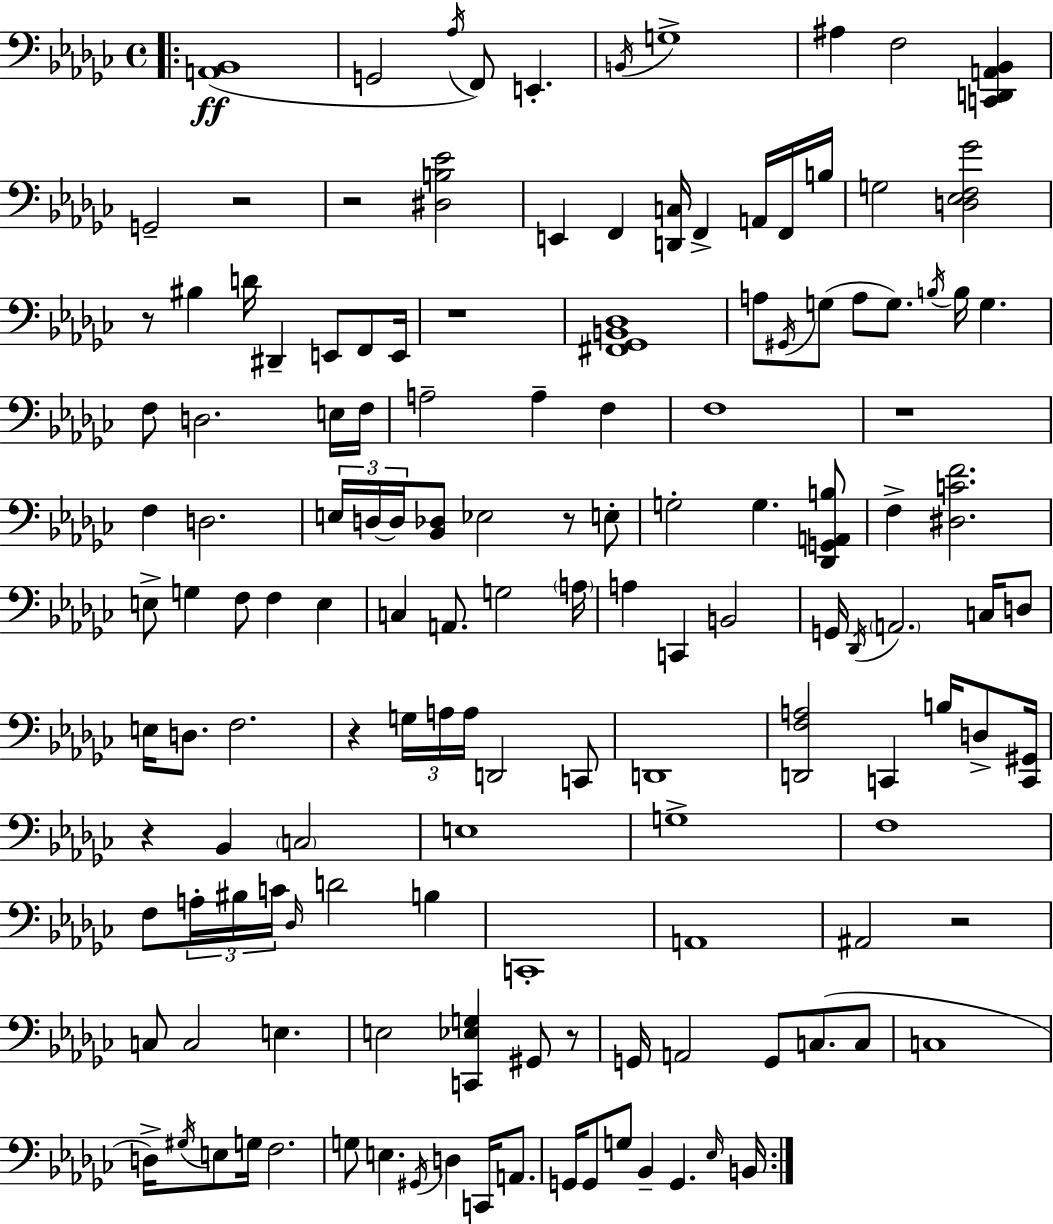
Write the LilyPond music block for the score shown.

{
  \clef bass
  \time 4/4
  \defaultTimeSignature
  \key ees \minor
  \repeat volta 2 { \bar ".|:" <a, bes,>1(\ff | g,2 \acciaccatura { aes16 } f,8) e,4.-. | \acciaccatura { b,16 } g1-> | ais4 f2 <c, d, a, bes,>4 | \break g,2-- r2 | r2 <dis b ees'>2 | e,4 f,4 <d, c>16 f,4-> a,16 f,16 b16 | g2 <d ees f ges'>2 | \break r8 bis4 d'16 dis,4-- e,8 f,8 e,16 | r1 | <fis, ges, b, des>1 | a8 \acciaccatura { gis,16 }( g8 a8 g8.) \acciaccatura { b16 } b16 g4. | \break f8 d2. e16 f16 | a2-- a4-- f4 | f1 | r1 | \break f4 d2. | \tuplet 3/2 { e16 d16~ d16 } <bes, des>8 ees2 r8 e8-. | g2-. g4. <des, g, a, b>8 | f4-> <dis c' f'>2. | \break e8-> g4 f8 f4 e4 | c4 a,8. g2 \parenthesize a16 | a4 c,4 b,2 | g,16 \acciaccatura { des,16 } \parenthesize a,2. c16 d8 | \break e16 d8. f2. | r4 \tuplet 3/2 { g16 a16 a16 } d,2 c,8 | d,1 | <d, f a>2 c,4 b16 d8-> <c, gis,>16 | \break r4 bes,4 \parenthesize c2 | e1 | g1-> | f1 | \break f8 \tuplet 3/2 { a16-. bis16 c'16 } \grace { des16 } d'2 b4 | c,1-. | a,1 | ais,2 r2 | \break c8 c2 e4. | e2 <c, ees g>4 gis,8 r8 | g,16 a,2 g,8 c8.( c8 | c1 | \break d16->) \acciaccatura { gis16 } e8 g16 f2. | g8 e4. \acciaccatura { gis,16 } d4 c,16 a,8. | g,16 g,8 g8 bes,4-- g,4. \grace { ees16 } b,16 | }
}